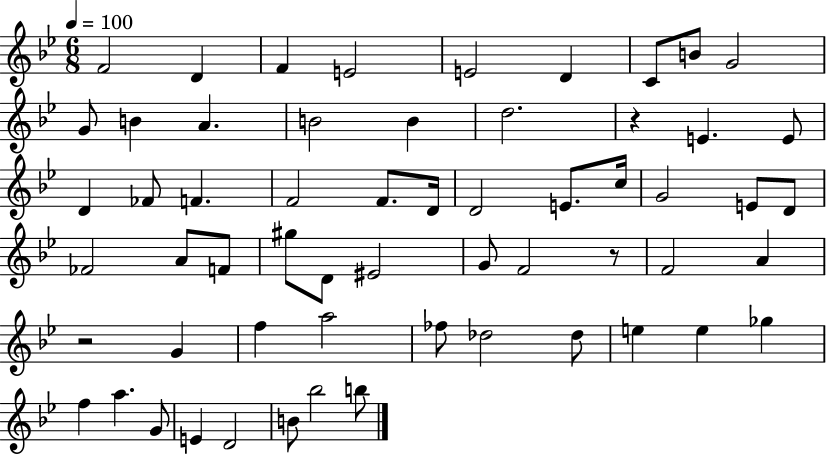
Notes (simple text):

F4/h D4/q F4/q E4/h E4/h D4/q C4/e B4/e G4/h G4/e B4/q A4/q. B4/h B4/q D5/h. R/q E4/q. E4/e D4/q Fb4/e F4/q. F4/h F4/e. D4/s D4/h E4/e. C5/s G4/h E4/e D4/e Fb4/h A4/e F4/e G#5/e D4/e E#4/h G4/e F4/h R/e F4/h A4/q R/h G4/q F5/q A5/h Fb5/e Db5/h Db5/e E5/q E5/q Gb5/q F5/q A5/q. G4/e E4/q D4/h B4/e Bb5/h B5/e